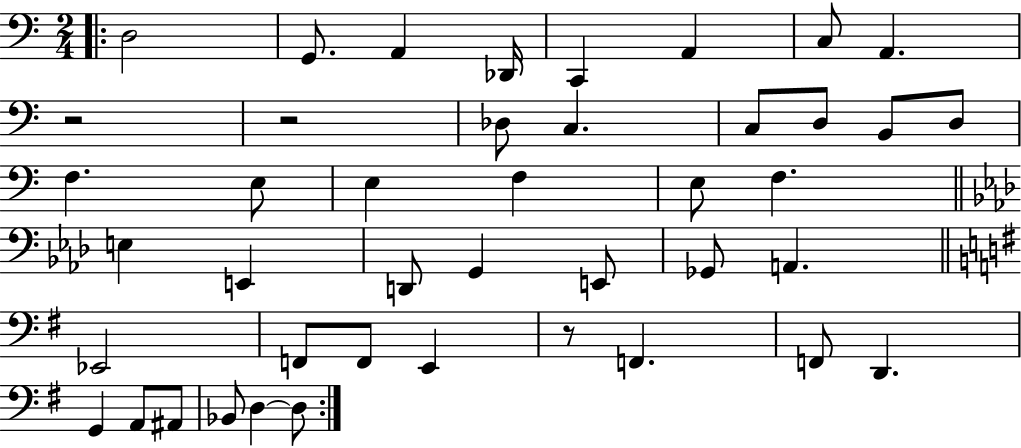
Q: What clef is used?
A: bass